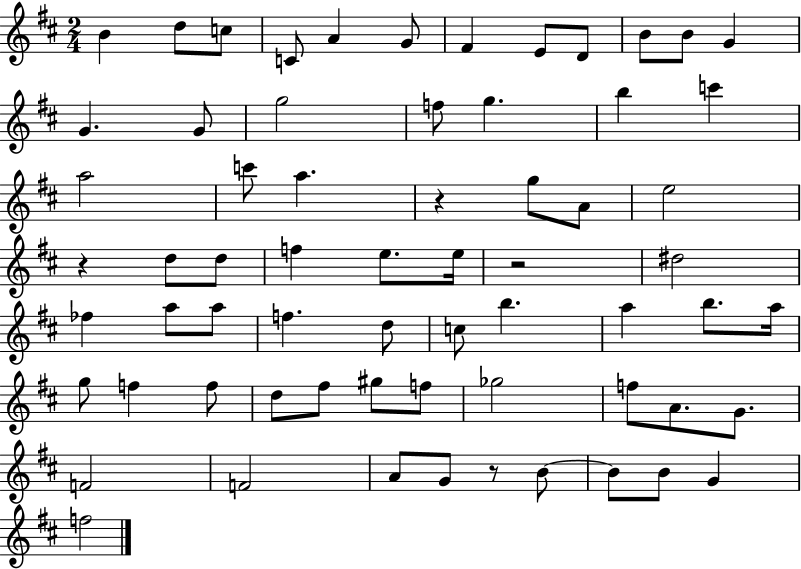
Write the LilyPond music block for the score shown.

{
  \clef treble
  \numericTimeSignature
  \time 2/4
  \key d \major
  b'4 d''8 c''8 | c'8 a'4 g'8 | fis'4 e'8 d'8 | b'8 b'8 g'4 | \break g'4. g'8 | g''2 | f''8 g''4. | b''4 c'''4 | \break a''2 | c'''8 a''4. | r4 g''8 a'8 | e''2 | \break r4 d''8 d''8 | f''4 e''8. e''16 | r2 | dis''2 | \break fes''4 a''8 a''8 | f''4. d''8 | c''8 b''4. | a''4 b''8. a''16 | \break g''8 f''4 f''8 | d''8 fis''8 gis''8 f''8 | ges''2 | f''8 a'8. g'8. | \break f'2 | f'2 | a'8 g'8 r8 b'8~ | b'8 b'8 g'4 | \break f''2 | \bar "|."
}